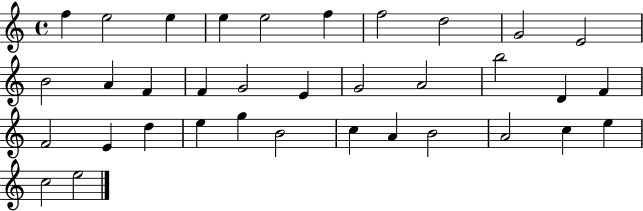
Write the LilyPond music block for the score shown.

{
  \clef treble
  \time 4/4
  \defaultTimeSignature
  \key c \major
  f''4 e''2 e''4 | e''4 e''2 f''4 | f''2 d''2 | g'2 e'2 | \break b'2 a'4 f'4 | f'4 g'2 e'4 | g'2 a'2 | b''2 d'4 f'4 | \break f'2 e'4 d''4 | e''4 g''4 b'2 | c''4 a'4 b'2 | a'2 c''4 e''4 | \break c''2 e''2 | \bar "|."
}